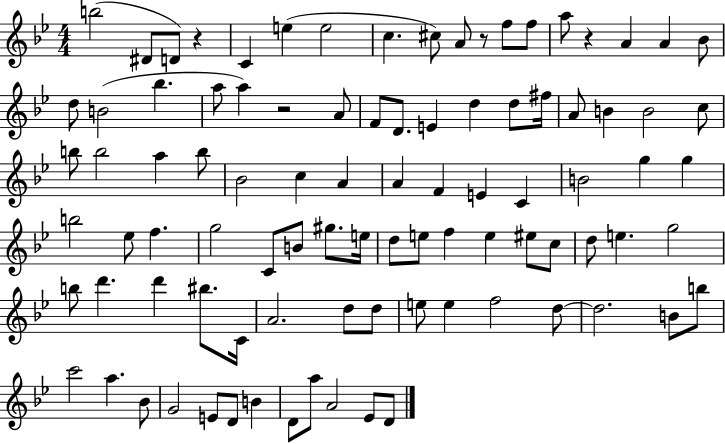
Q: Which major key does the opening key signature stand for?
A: Bb major